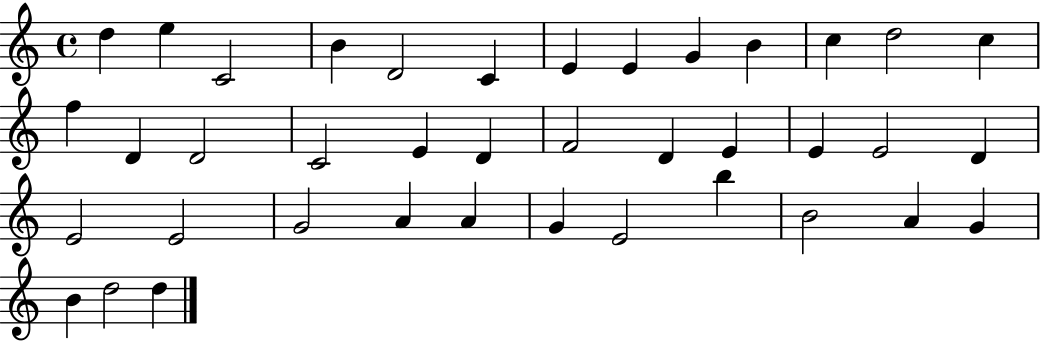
X:1
T:
M:C
L:1/8
K:C
d2 e2 C4 | B2 D4 C2 | E2 E2 G2 B2 | c2 d4 c2 |
f2 D2 D4 | C4 E2 D2 | F4 D2 E2 | E2 E4 D2 |
E4 E4 | G4 A2 A2 | G2 E4 b2 | B4 A2 G2 |
B2 d4 d2 |]